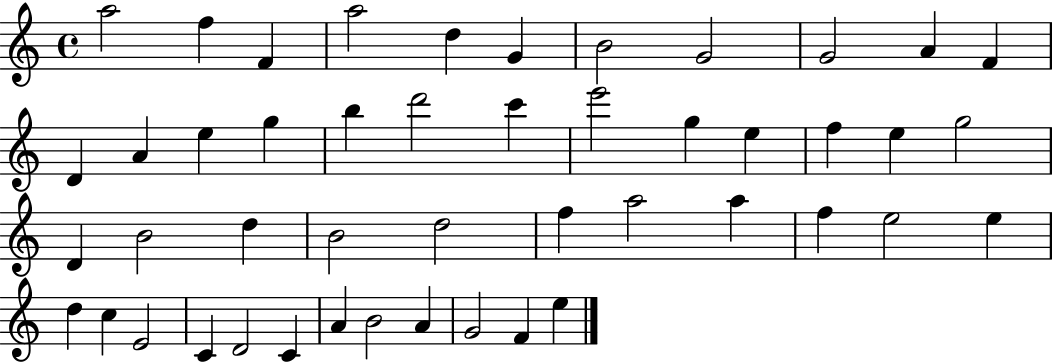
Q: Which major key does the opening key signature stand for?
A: C major